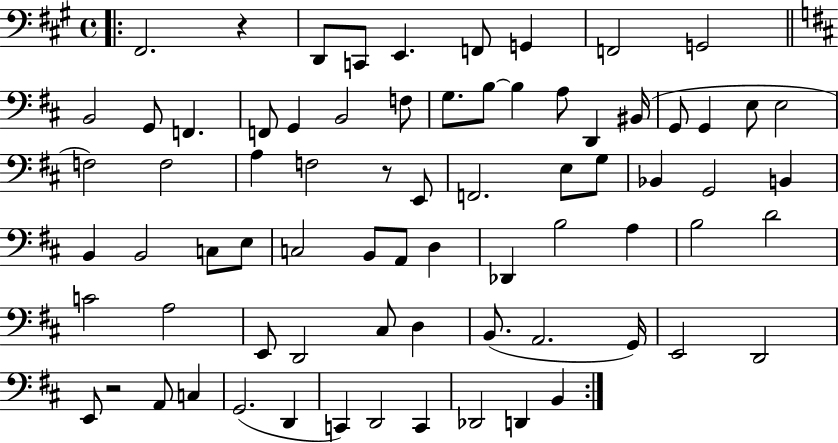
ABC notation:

X:1
T:
M:C
L:1/8
K:A clef=bass
|: F,,6 z2 | D,, =C,, E,,3 =F,, =G,,2 | =F,,4 =G,,4 ||
K:Bm clef=bass
B,,4 G,, =F,,3 | =F,, G,,2 B,,4 =F, | G,3/2 B,- B,2 A, D,,2 (^B,,/2 | G,, G,,2 E, E,4 |
=F,4) =F,4 | A,2 =F,4 z E,, | =F,,6 E, G, | _B,,2 G,,4 =B,,2 |
B,,2 B,,4 =C, E, | =C,4 B,, A,, D,2 | _D,,2 B,4 A,2 | B,4 D4 |
=C4 A,4 | E,, D,,4 C, D,2 | (B,,3/2 A,,6 G,,/2) | E,,4 D,,4 |
E,, z4 A,, =C,2 | (G,,6 D,,2 | =C,,2) D,,4 =C,,2 | _D,,4 =D,,2 B,,2 :|